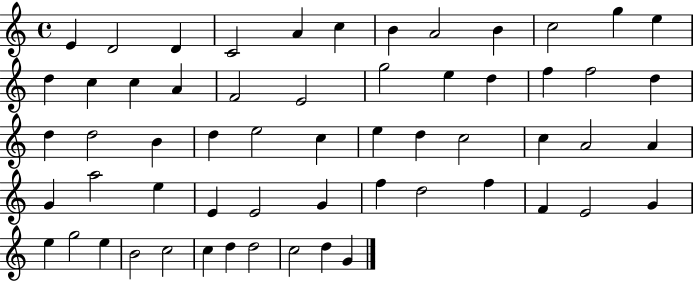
E4/q D4/h D4/q C4/h A4/q C5/q B4/q A4/h B4/q C5/h G5/q E5/q D5/q C5/q C5/q A4/q F4/h E4/h G5/h E5/q D5/q F5/q F5/h D5/q D5/q D5/h B4/q D5/q E5/h C5/q E5/q D5/q C5/h C5/q A4/h A4/q G4/q A5/h E5/q E4/q E4/h G4/q F5/q D5/h F5/q F4/q E4/h G4/q E5/q G5/h E5/q B4/h C5/h C5/q D5/q D5/h C5/h D5/q G4/q